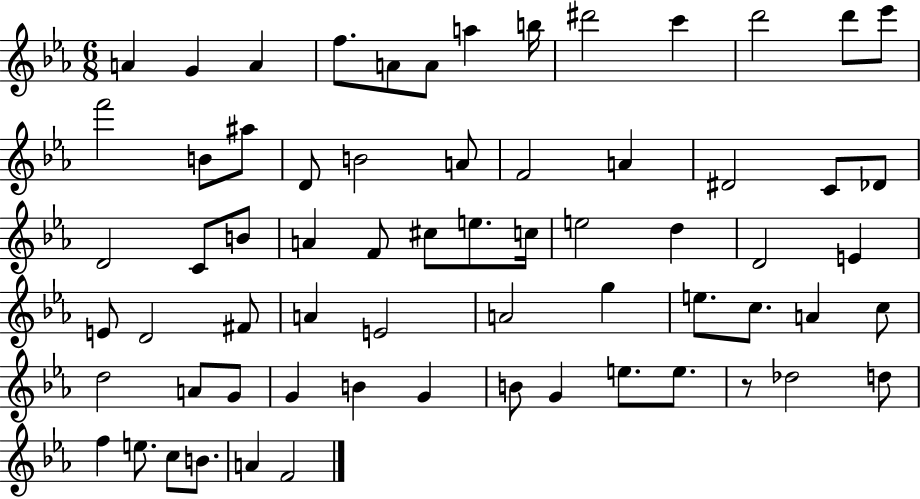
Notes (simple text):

A4/q G4/q A4/q F5/e. A4/e A4/e A5/q B5/s D#6/h C6/q D6/h D6/e Eb6/e F6/h B4/e A#5/e D4/e B4/h A4/e F4/h A4/q D#4/h C4/e Db4/e D4/h C4/e B4/e A4/q F4/e C#5/e E5/e. C5/s E5/h D5/q D4/h E4/q E4/e D4/h F#4/e A4/q E4/h A4/h G5/q E5/e. C5/e. A4/q C5/e D5/h A4/e G4/e G4/q B4/q G4/q B4/e G4/q E5/e. E5/e. R/e Db5/h D5/e F5/q E5/e. C5/e B4/e. A4/q F4/h